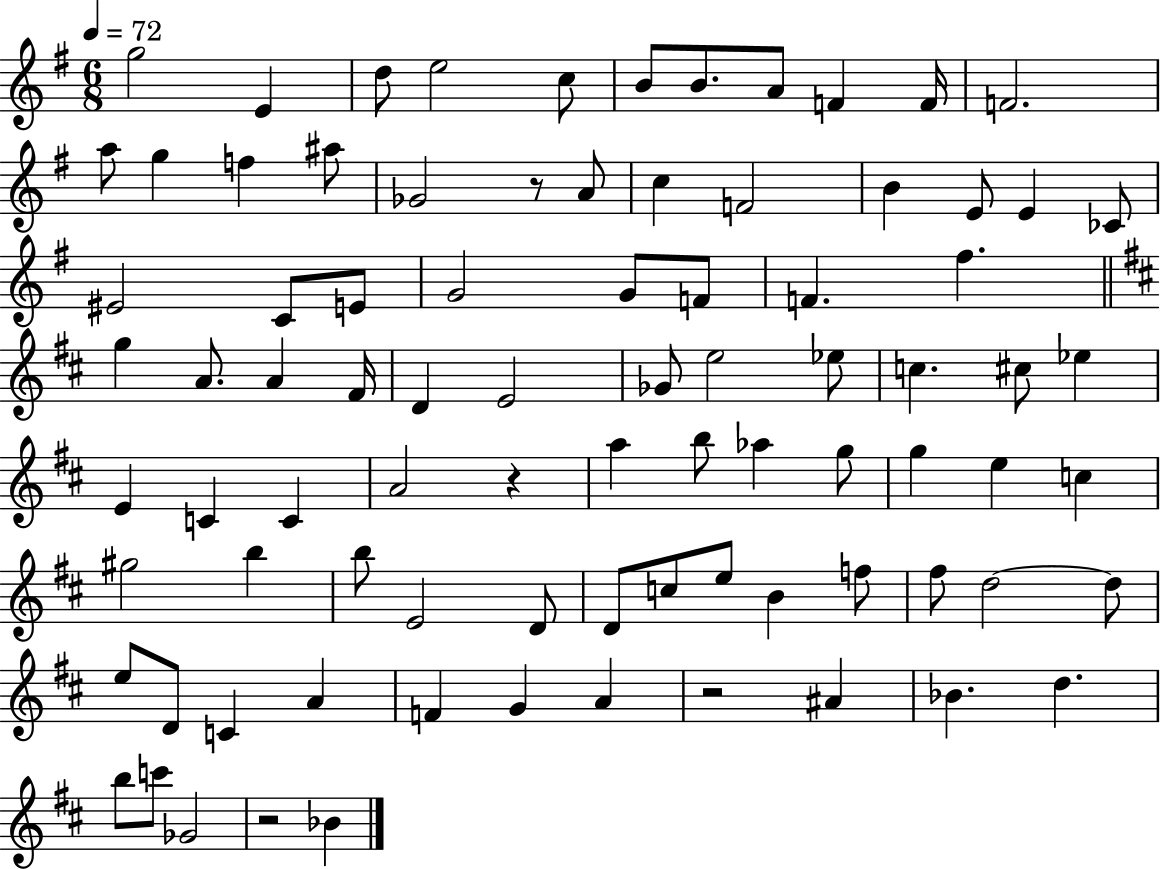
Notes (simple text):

G5/h E4/q D5/e E5/h C5/e B4/e B4/e. A4/e F4/q F4/s F4/h. A5/e G5/q F5/q A#5/e Gb4/h R/e A4/e C5/q F4/h B4/q E4/e E4/q Cb4/e E#4/h C4/e E4/e G4/h G4/e F4/e F4/q. F#5/q. G5/q A4/e. A4/q F#4/s D4/q E4/h Gb4/e E5/h Eb5/e C5/q. C#5/e Eb5/q E4/q C4/q C4/q A4/h R/q A5/q B5/e Ab5/q G5/e G5/q E5/q C5/q G#5/h B5/q B5/e E4/h D4/e D4/e C5/e E5/e B4/q F5/e F#5/e D5/h D5/e E5/e D4/e C4/q A4/q F4/q G4/q A4/q R/h A#4/q Bb4/q. D5/q. B5/e C6/e Gb4/h R/h Bb4/q